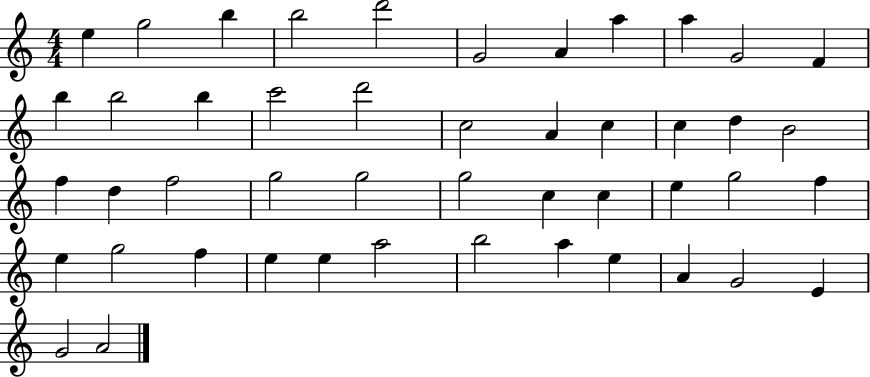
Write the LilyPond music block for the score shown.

{
  \clef treble
  \numericTimeSignature
  \time 4/4
  \key c \major
  e''4 g''2 b''4 | b''2 d'''2 | g'2 a'4 a''4 | a''4 g'2 f'4 | \break b''4 b''2 b''4 | c'''2 d'''2 | c''2 a'4 c''4 | c''4 d''4 b'2 | \break f''4 d''4 f''2 | g''2 g''2 | g''2 c''4 c''4 | e''4 g''2 f''4 | \break e''4 g''2 f''4 | e''4 e''4 a''2 | b''2 a''4 e''4 | a'4 g'2 e'4 | \break g'2 a'2 | \bar "|."
}